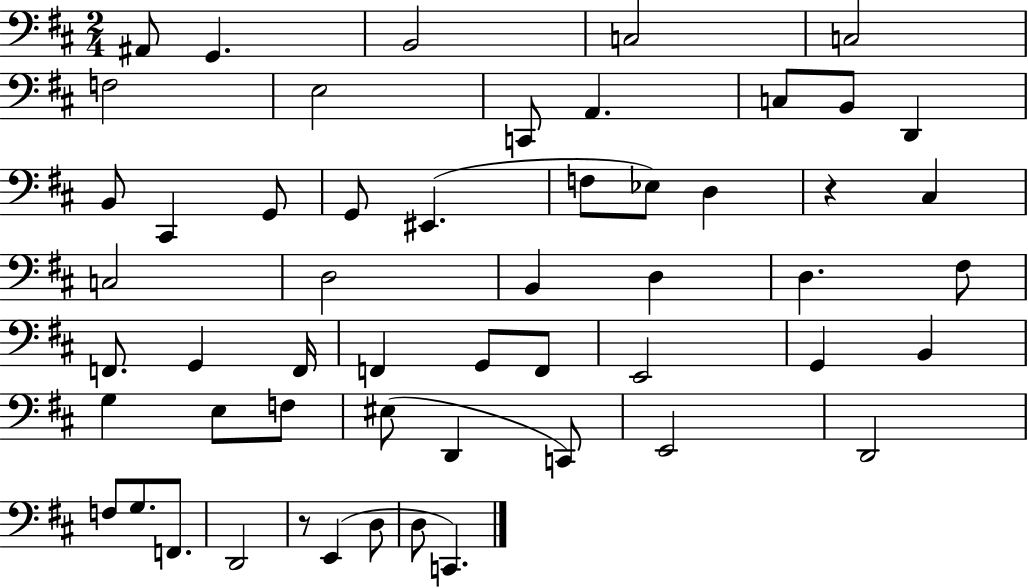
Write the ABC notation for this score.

X:1
T:
M:2/4
L:1/8
K:D clef=bass
^A,, G,,3 | B,,4 | =C,4 | =C,4 |
=F,4 | E,4 | =C,, A,,3 | =C, B,, D,,2 |
B,, C,,2 G,, | G,, (^E,,3 | =F, _E,) D,2 | z2 C,2 |
=C,4 | D,4 | B,,2 D,2 | D,3 F, |
=F,,3/2 G,,2 =F,,/2 | =F,,2 G,, =F,, | E,,4 | G,,2 B,,2 |
G,2 E, =F, | (^E, D,,2 =C,,) | E,,4 | D,,4 |
=F, G,3/2 =F,,3/2 | D,,4 | z (E,,2 D, | D, =C,,3) |]